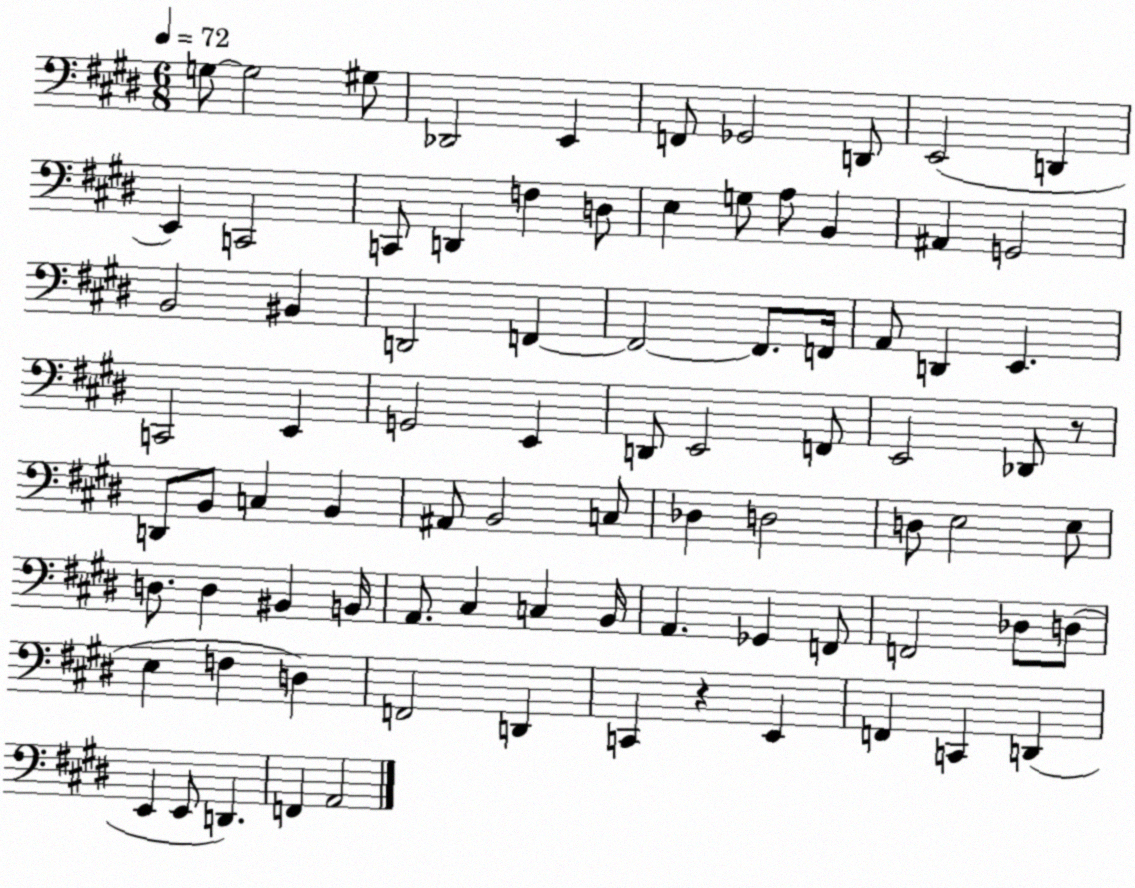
X:1
T:
M:6/8
L:1/8
Q:1/4=72
K:E clef=bass
=G,- =G,4 ^G, | _D,,4 E,,2 | =F,, _G,,4 =D,, | (E,,4 =D,,2 |
E,,2) =C,,4 | =C,, =D,,2 =F,2 =D, | E,2 =G, A, B,,2 | ^A,,2 =G,,4 |
B,,4 ^B,,2 | =D,,4 =F,,2- | =F,,4- =F,,3/2 =F,,/2 | A,, =D,,2 E,,3 |
=C,,4 E,,2 | =G,,4 E,,2 | =D,, E,,4 =F,, | E,,4 _D,, z |
=D,, B,, =C,2 B,,2 | ^A,, B,,4 =C, | _D,2 =D,4 | =D, E,4 E, |
=D,3/2 =D,2 ^B,,2 =B,,/2 | A,,3/2 C,2 =C,2 B,,/2 | A,,3 _G,,2 =F,, | =F,,4 _D, (=D, |
E,2 =F,2 =D,2) | =F,,4 =D,,2 | =C,,2 z2 E,,2 | =F,,2 =C,,2 (=D,,2 |
E,,2 E,, =D,,3) | =F,,2 A,,4 |]